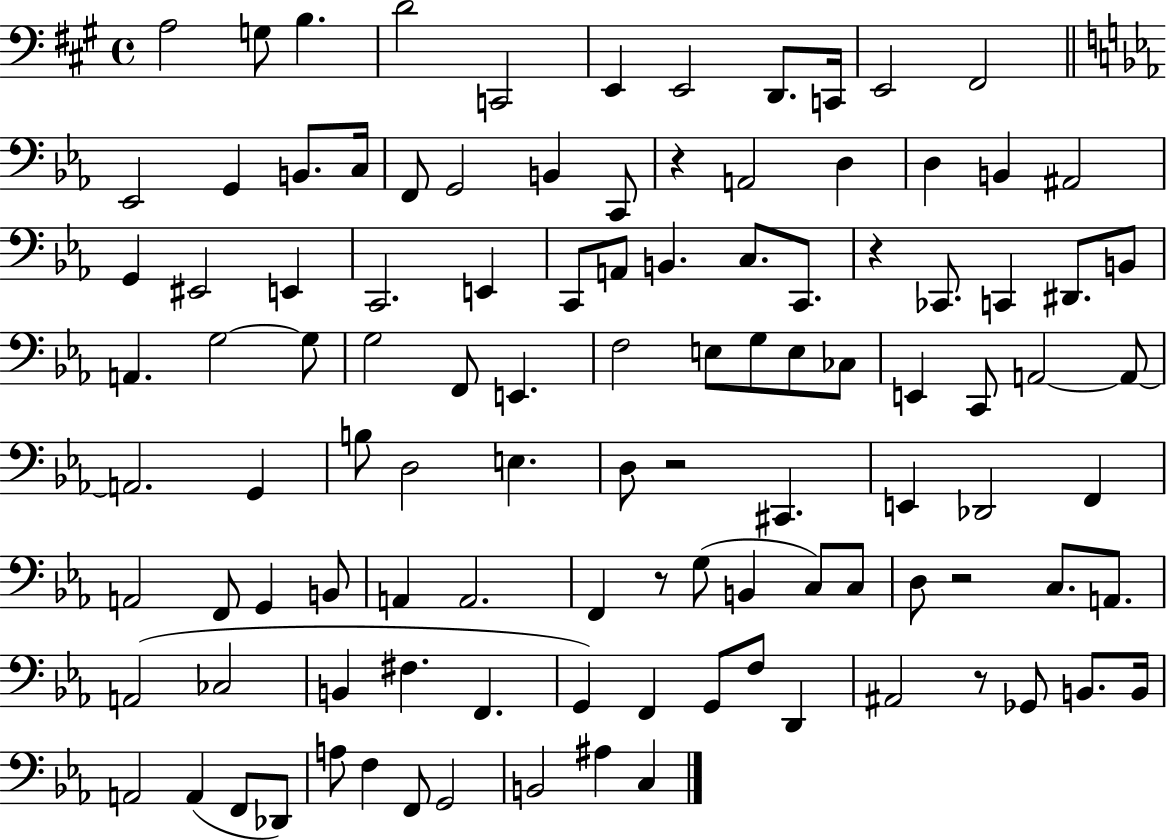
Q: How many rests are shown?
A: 6